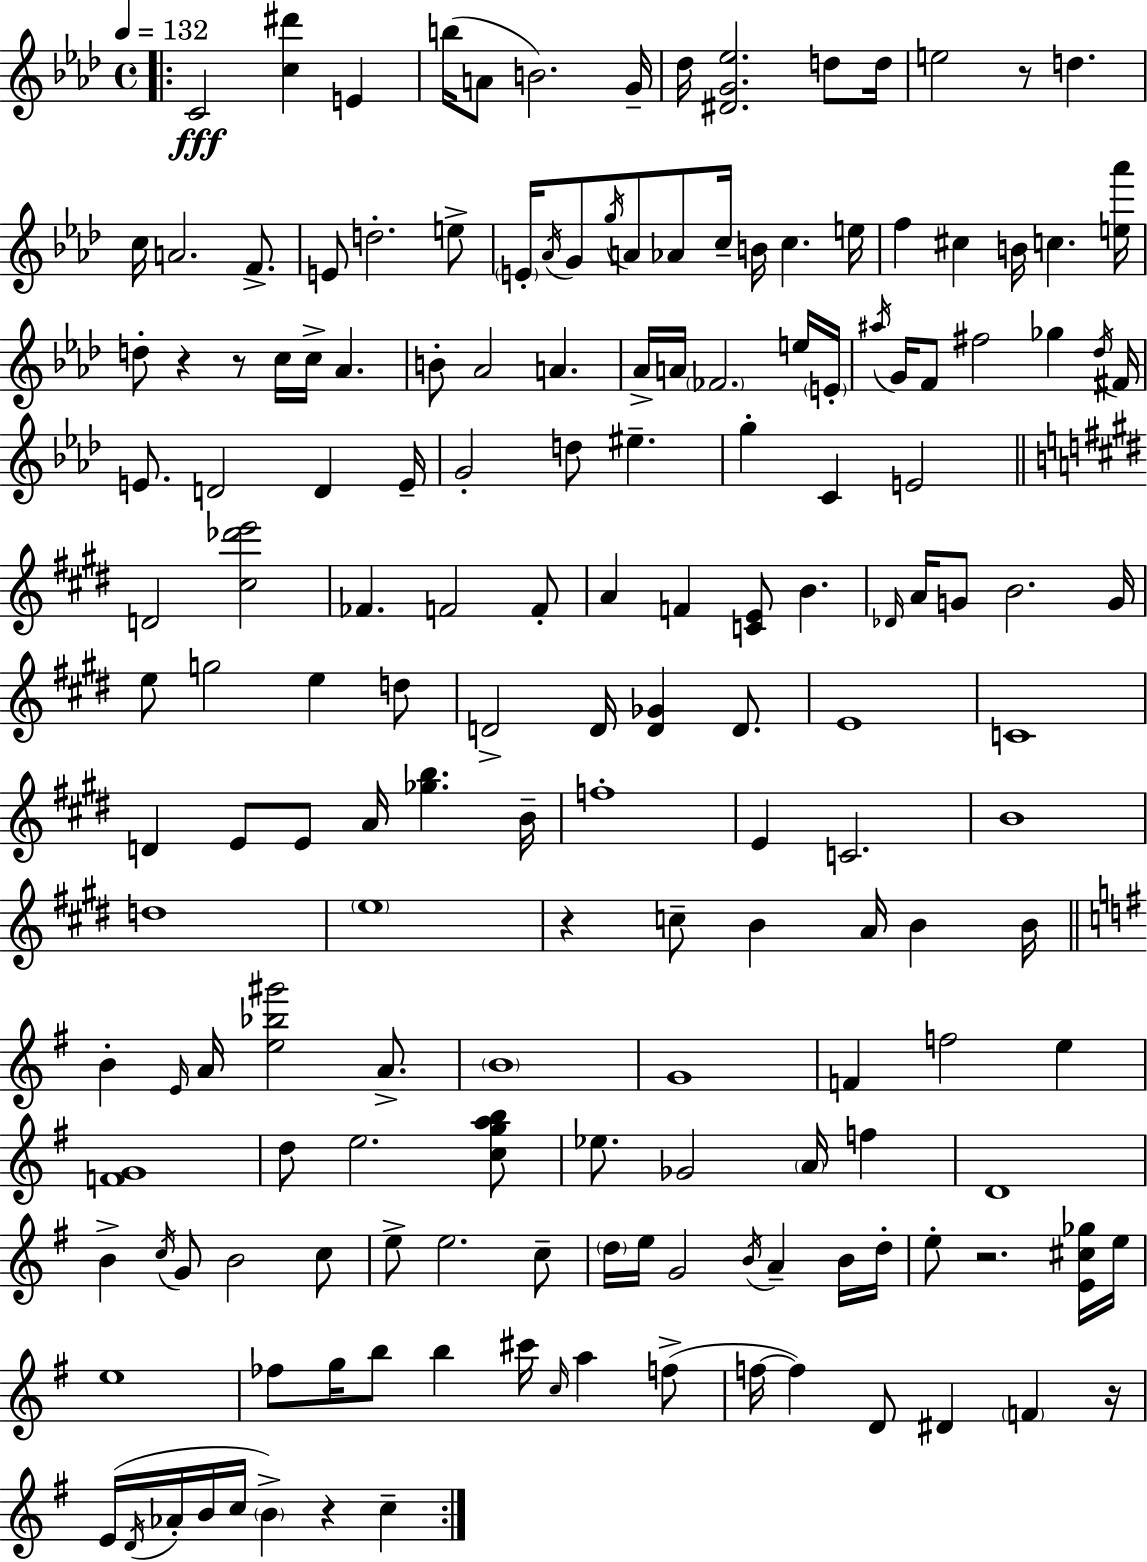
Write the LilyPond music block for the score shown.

{
  \clef treble
  \time 4/4
  \defaultTimeSignature
  \key f \minor
  \tempo 4 = 132
  \repeat volta 2 { \bar ".|:" c'2\fff <c'' dis'''>4 e'4 | b''16( a'8 b'2.) g'16-- | des''16 <dis' g' ees''>2. d''8 d''16 | e''2 r8 d''4. | \break c''16 a'2. f'8.-> | e'8 d''2.-. e''8-> | \parenthesize e'16-. \acciaccatura { aes'16 } g'8 \acciaccatura { g''16 } a'8 aes'8 c''16-- b'16 c''4. e''16 | f''4 cis''4 b'16 c''4. <e'' aes'''>16 | \break d''8-. r4 r8 c''16 c''16-> aes'4. | b'8-. aes'2 a'4. | aes'16-> a'16 \parenthesize fes'2. e''16 \parenthesize e'16-. | \acciaccatura { ais''16 } g'16 f'8 fis''2 ges''4 \acciaccatura { des''16 } fis'16 | \break e'8. d'2 d'4 e'16-- | g'2-. d''8 eis''4.-- | g''4-. c'4 e'2 | \bar "||" \break \key e \major d'2 <cis'' des''' e'''>2 | fes'4. f'2 f'8-. | a'4 f'4 <c' e'>8 b'4. | \grace { des'16 } a'16 g'8 b'2. g'16 | \break e''8 g''2 e''4 d''8 | d'2-> d'16 <d' ges'>4 d'8. | e'1 | c'1 | \break d'4 e'8 e'8 a'16 <ges'' b''>4. b'16-- | f''1-. | e'4 c'2. | b'1 | \break d''1 | \parenthesize e''1 | r4 c''8-- b'4 a'16 b'4 b'16 | \bar "||" \break \key g \major b'4-. \grace { e'16 } a'16 <e'' bes'' gis'''>2 a'8.-> | \parenthesize b'1 | g'1 | f'4 f''2 e''4 | \break <f' g'>1 | d''8 e''2. <c'' g'' a'' b''>8 | ees''8. ges'2 \parenthesize a'16 f''4 | d'1 | \break b'4-> \acciaccatura { c''16 } g'8 b'2 c''8 | e''8-> e''2. c''8-- | \parenthesize d''16 e''16 g'2 \acciaccatura { b'16 } a'4-- b'16 d''16-. | e''8-. r2. <e' cis'' ges''>16 e''16 | \break e''1 | fes''8 g''16 b''8 b''4 cis'''16 \grace { c''16 } a''4 f''8->( | f''16~ f''4) d'8 dis'4 \parenthesize f'4 r16 | e'16( \acciaccatura { d'16 } aes'16-. b'16 c''16 \parenthesize b'4->) r4 c''4-- | \break }
}